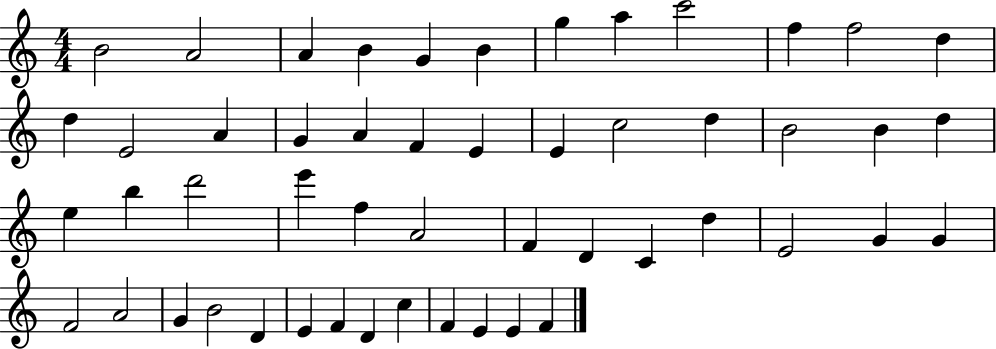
{
  \clef treble
  \numericTimeSignature
  \time 4/4
  \key c \major
  b'2 a'2 | a'4 b'4 g'4 b'4 | g''4 a''4 c'''2 | f''4 f''2 d''4 | \break d''4 e'2 a'4 | g'4 a'4 f'4 e'4 | e'4 c''2 d''4 | b'2 b'4 d''4 | \break e''4 b''4 d'''2 | e'''4 f''4 a'2 | f'4 d'4 c'4 d''4 | e'2 g'4 g'4 | \break f'2 a'2 | g'4 b'2 d'4 | e'4 f'4 d'4 c''4 | f'4 e'4 e'4 f'4 | \break \bar "|."
}